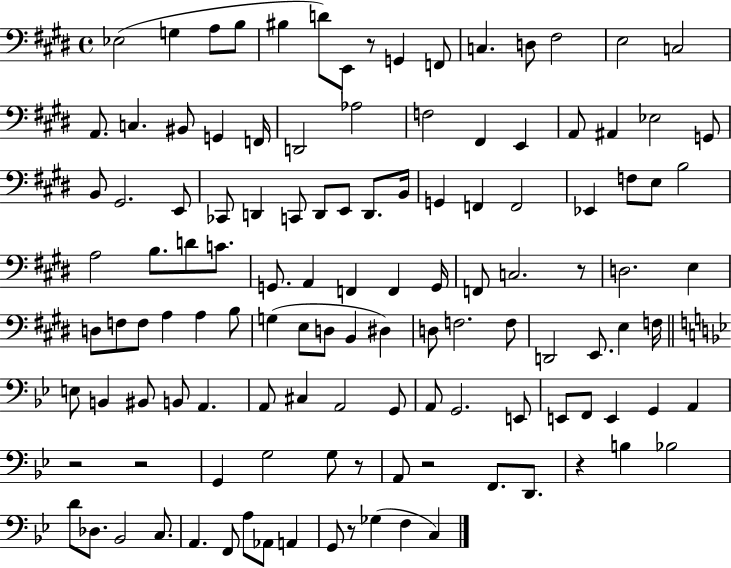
X:1
T:
M:C
L:1/8
K:E clef=bass
(_E,4 =G,2 A, B, | ^B,2 =D) E,, z =G,,2 =F,, | =C,3 =D, F,4 | E,4 =C,4 |
A,,3/2 =C,3 ^B,, =G,,2 =F,,/2 | =D,,4 _A,4 | =F,4 ^F,,2 E,,2 | A,, ^A,,2 _E,4 =G,, |
B,, G,,6 E,, | _C,, =D,,2 =C,, =D,, E,, =D,,3/2 B,,/2 | =G,,2 =F,,2 =F,,4 | _E,,2 =F, =E, B,4 |
A,4 B,3/2 =D =C3/2 | =G,,3/2 A,,2 =F,,2 =F,,2 =G,,/2 | =F,, =C,6 z | =D,6 E,2 |
=D, =F, =F, A,2 A,2 B, | (=G,2 E, =D, B,,2 ^D,2) | =D, =F,6 =F, | =D,,4 E,,3/2 E,2 =F,/2 ||
K:Bb clef=bass
=E, =B,,2 ^B,, =B,, A,,3 | A,, ^C,2 A,,4 G,, | A,, G,,6 =E,, | =E,, F,, =E,,2 G,,2 A,,2 |
z4 z4 | G,,2 G,4 G, z | A,, z4 F,,3/2 D,,3/2 | z2 =B,2 _B,4 |
D _D,3/2 B,,4 C,3/2 | A,,3 F,, A, _A,, =A,,2 | G,, z (_G,2 F,2 C,2) |]